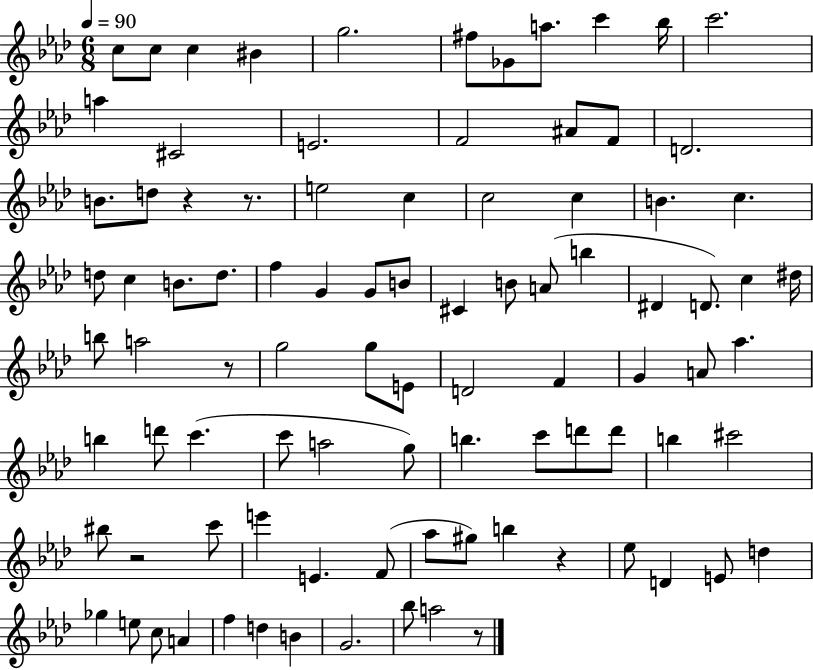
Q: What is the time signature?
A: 6/8